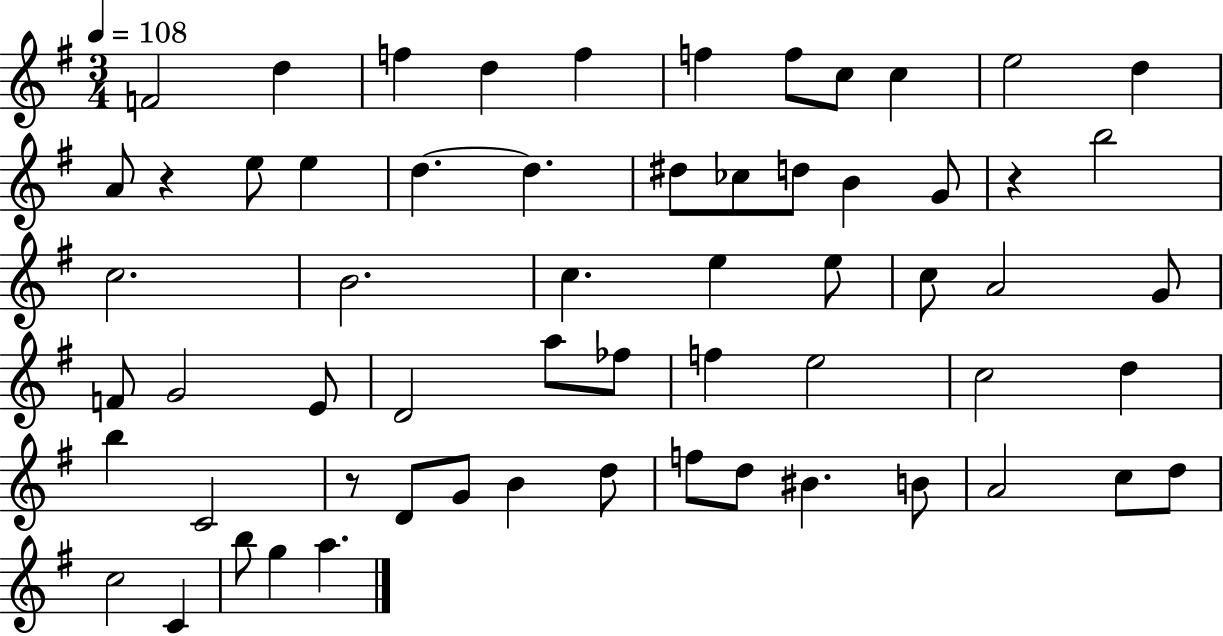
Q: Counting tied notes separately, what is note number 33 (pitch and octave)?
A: E4